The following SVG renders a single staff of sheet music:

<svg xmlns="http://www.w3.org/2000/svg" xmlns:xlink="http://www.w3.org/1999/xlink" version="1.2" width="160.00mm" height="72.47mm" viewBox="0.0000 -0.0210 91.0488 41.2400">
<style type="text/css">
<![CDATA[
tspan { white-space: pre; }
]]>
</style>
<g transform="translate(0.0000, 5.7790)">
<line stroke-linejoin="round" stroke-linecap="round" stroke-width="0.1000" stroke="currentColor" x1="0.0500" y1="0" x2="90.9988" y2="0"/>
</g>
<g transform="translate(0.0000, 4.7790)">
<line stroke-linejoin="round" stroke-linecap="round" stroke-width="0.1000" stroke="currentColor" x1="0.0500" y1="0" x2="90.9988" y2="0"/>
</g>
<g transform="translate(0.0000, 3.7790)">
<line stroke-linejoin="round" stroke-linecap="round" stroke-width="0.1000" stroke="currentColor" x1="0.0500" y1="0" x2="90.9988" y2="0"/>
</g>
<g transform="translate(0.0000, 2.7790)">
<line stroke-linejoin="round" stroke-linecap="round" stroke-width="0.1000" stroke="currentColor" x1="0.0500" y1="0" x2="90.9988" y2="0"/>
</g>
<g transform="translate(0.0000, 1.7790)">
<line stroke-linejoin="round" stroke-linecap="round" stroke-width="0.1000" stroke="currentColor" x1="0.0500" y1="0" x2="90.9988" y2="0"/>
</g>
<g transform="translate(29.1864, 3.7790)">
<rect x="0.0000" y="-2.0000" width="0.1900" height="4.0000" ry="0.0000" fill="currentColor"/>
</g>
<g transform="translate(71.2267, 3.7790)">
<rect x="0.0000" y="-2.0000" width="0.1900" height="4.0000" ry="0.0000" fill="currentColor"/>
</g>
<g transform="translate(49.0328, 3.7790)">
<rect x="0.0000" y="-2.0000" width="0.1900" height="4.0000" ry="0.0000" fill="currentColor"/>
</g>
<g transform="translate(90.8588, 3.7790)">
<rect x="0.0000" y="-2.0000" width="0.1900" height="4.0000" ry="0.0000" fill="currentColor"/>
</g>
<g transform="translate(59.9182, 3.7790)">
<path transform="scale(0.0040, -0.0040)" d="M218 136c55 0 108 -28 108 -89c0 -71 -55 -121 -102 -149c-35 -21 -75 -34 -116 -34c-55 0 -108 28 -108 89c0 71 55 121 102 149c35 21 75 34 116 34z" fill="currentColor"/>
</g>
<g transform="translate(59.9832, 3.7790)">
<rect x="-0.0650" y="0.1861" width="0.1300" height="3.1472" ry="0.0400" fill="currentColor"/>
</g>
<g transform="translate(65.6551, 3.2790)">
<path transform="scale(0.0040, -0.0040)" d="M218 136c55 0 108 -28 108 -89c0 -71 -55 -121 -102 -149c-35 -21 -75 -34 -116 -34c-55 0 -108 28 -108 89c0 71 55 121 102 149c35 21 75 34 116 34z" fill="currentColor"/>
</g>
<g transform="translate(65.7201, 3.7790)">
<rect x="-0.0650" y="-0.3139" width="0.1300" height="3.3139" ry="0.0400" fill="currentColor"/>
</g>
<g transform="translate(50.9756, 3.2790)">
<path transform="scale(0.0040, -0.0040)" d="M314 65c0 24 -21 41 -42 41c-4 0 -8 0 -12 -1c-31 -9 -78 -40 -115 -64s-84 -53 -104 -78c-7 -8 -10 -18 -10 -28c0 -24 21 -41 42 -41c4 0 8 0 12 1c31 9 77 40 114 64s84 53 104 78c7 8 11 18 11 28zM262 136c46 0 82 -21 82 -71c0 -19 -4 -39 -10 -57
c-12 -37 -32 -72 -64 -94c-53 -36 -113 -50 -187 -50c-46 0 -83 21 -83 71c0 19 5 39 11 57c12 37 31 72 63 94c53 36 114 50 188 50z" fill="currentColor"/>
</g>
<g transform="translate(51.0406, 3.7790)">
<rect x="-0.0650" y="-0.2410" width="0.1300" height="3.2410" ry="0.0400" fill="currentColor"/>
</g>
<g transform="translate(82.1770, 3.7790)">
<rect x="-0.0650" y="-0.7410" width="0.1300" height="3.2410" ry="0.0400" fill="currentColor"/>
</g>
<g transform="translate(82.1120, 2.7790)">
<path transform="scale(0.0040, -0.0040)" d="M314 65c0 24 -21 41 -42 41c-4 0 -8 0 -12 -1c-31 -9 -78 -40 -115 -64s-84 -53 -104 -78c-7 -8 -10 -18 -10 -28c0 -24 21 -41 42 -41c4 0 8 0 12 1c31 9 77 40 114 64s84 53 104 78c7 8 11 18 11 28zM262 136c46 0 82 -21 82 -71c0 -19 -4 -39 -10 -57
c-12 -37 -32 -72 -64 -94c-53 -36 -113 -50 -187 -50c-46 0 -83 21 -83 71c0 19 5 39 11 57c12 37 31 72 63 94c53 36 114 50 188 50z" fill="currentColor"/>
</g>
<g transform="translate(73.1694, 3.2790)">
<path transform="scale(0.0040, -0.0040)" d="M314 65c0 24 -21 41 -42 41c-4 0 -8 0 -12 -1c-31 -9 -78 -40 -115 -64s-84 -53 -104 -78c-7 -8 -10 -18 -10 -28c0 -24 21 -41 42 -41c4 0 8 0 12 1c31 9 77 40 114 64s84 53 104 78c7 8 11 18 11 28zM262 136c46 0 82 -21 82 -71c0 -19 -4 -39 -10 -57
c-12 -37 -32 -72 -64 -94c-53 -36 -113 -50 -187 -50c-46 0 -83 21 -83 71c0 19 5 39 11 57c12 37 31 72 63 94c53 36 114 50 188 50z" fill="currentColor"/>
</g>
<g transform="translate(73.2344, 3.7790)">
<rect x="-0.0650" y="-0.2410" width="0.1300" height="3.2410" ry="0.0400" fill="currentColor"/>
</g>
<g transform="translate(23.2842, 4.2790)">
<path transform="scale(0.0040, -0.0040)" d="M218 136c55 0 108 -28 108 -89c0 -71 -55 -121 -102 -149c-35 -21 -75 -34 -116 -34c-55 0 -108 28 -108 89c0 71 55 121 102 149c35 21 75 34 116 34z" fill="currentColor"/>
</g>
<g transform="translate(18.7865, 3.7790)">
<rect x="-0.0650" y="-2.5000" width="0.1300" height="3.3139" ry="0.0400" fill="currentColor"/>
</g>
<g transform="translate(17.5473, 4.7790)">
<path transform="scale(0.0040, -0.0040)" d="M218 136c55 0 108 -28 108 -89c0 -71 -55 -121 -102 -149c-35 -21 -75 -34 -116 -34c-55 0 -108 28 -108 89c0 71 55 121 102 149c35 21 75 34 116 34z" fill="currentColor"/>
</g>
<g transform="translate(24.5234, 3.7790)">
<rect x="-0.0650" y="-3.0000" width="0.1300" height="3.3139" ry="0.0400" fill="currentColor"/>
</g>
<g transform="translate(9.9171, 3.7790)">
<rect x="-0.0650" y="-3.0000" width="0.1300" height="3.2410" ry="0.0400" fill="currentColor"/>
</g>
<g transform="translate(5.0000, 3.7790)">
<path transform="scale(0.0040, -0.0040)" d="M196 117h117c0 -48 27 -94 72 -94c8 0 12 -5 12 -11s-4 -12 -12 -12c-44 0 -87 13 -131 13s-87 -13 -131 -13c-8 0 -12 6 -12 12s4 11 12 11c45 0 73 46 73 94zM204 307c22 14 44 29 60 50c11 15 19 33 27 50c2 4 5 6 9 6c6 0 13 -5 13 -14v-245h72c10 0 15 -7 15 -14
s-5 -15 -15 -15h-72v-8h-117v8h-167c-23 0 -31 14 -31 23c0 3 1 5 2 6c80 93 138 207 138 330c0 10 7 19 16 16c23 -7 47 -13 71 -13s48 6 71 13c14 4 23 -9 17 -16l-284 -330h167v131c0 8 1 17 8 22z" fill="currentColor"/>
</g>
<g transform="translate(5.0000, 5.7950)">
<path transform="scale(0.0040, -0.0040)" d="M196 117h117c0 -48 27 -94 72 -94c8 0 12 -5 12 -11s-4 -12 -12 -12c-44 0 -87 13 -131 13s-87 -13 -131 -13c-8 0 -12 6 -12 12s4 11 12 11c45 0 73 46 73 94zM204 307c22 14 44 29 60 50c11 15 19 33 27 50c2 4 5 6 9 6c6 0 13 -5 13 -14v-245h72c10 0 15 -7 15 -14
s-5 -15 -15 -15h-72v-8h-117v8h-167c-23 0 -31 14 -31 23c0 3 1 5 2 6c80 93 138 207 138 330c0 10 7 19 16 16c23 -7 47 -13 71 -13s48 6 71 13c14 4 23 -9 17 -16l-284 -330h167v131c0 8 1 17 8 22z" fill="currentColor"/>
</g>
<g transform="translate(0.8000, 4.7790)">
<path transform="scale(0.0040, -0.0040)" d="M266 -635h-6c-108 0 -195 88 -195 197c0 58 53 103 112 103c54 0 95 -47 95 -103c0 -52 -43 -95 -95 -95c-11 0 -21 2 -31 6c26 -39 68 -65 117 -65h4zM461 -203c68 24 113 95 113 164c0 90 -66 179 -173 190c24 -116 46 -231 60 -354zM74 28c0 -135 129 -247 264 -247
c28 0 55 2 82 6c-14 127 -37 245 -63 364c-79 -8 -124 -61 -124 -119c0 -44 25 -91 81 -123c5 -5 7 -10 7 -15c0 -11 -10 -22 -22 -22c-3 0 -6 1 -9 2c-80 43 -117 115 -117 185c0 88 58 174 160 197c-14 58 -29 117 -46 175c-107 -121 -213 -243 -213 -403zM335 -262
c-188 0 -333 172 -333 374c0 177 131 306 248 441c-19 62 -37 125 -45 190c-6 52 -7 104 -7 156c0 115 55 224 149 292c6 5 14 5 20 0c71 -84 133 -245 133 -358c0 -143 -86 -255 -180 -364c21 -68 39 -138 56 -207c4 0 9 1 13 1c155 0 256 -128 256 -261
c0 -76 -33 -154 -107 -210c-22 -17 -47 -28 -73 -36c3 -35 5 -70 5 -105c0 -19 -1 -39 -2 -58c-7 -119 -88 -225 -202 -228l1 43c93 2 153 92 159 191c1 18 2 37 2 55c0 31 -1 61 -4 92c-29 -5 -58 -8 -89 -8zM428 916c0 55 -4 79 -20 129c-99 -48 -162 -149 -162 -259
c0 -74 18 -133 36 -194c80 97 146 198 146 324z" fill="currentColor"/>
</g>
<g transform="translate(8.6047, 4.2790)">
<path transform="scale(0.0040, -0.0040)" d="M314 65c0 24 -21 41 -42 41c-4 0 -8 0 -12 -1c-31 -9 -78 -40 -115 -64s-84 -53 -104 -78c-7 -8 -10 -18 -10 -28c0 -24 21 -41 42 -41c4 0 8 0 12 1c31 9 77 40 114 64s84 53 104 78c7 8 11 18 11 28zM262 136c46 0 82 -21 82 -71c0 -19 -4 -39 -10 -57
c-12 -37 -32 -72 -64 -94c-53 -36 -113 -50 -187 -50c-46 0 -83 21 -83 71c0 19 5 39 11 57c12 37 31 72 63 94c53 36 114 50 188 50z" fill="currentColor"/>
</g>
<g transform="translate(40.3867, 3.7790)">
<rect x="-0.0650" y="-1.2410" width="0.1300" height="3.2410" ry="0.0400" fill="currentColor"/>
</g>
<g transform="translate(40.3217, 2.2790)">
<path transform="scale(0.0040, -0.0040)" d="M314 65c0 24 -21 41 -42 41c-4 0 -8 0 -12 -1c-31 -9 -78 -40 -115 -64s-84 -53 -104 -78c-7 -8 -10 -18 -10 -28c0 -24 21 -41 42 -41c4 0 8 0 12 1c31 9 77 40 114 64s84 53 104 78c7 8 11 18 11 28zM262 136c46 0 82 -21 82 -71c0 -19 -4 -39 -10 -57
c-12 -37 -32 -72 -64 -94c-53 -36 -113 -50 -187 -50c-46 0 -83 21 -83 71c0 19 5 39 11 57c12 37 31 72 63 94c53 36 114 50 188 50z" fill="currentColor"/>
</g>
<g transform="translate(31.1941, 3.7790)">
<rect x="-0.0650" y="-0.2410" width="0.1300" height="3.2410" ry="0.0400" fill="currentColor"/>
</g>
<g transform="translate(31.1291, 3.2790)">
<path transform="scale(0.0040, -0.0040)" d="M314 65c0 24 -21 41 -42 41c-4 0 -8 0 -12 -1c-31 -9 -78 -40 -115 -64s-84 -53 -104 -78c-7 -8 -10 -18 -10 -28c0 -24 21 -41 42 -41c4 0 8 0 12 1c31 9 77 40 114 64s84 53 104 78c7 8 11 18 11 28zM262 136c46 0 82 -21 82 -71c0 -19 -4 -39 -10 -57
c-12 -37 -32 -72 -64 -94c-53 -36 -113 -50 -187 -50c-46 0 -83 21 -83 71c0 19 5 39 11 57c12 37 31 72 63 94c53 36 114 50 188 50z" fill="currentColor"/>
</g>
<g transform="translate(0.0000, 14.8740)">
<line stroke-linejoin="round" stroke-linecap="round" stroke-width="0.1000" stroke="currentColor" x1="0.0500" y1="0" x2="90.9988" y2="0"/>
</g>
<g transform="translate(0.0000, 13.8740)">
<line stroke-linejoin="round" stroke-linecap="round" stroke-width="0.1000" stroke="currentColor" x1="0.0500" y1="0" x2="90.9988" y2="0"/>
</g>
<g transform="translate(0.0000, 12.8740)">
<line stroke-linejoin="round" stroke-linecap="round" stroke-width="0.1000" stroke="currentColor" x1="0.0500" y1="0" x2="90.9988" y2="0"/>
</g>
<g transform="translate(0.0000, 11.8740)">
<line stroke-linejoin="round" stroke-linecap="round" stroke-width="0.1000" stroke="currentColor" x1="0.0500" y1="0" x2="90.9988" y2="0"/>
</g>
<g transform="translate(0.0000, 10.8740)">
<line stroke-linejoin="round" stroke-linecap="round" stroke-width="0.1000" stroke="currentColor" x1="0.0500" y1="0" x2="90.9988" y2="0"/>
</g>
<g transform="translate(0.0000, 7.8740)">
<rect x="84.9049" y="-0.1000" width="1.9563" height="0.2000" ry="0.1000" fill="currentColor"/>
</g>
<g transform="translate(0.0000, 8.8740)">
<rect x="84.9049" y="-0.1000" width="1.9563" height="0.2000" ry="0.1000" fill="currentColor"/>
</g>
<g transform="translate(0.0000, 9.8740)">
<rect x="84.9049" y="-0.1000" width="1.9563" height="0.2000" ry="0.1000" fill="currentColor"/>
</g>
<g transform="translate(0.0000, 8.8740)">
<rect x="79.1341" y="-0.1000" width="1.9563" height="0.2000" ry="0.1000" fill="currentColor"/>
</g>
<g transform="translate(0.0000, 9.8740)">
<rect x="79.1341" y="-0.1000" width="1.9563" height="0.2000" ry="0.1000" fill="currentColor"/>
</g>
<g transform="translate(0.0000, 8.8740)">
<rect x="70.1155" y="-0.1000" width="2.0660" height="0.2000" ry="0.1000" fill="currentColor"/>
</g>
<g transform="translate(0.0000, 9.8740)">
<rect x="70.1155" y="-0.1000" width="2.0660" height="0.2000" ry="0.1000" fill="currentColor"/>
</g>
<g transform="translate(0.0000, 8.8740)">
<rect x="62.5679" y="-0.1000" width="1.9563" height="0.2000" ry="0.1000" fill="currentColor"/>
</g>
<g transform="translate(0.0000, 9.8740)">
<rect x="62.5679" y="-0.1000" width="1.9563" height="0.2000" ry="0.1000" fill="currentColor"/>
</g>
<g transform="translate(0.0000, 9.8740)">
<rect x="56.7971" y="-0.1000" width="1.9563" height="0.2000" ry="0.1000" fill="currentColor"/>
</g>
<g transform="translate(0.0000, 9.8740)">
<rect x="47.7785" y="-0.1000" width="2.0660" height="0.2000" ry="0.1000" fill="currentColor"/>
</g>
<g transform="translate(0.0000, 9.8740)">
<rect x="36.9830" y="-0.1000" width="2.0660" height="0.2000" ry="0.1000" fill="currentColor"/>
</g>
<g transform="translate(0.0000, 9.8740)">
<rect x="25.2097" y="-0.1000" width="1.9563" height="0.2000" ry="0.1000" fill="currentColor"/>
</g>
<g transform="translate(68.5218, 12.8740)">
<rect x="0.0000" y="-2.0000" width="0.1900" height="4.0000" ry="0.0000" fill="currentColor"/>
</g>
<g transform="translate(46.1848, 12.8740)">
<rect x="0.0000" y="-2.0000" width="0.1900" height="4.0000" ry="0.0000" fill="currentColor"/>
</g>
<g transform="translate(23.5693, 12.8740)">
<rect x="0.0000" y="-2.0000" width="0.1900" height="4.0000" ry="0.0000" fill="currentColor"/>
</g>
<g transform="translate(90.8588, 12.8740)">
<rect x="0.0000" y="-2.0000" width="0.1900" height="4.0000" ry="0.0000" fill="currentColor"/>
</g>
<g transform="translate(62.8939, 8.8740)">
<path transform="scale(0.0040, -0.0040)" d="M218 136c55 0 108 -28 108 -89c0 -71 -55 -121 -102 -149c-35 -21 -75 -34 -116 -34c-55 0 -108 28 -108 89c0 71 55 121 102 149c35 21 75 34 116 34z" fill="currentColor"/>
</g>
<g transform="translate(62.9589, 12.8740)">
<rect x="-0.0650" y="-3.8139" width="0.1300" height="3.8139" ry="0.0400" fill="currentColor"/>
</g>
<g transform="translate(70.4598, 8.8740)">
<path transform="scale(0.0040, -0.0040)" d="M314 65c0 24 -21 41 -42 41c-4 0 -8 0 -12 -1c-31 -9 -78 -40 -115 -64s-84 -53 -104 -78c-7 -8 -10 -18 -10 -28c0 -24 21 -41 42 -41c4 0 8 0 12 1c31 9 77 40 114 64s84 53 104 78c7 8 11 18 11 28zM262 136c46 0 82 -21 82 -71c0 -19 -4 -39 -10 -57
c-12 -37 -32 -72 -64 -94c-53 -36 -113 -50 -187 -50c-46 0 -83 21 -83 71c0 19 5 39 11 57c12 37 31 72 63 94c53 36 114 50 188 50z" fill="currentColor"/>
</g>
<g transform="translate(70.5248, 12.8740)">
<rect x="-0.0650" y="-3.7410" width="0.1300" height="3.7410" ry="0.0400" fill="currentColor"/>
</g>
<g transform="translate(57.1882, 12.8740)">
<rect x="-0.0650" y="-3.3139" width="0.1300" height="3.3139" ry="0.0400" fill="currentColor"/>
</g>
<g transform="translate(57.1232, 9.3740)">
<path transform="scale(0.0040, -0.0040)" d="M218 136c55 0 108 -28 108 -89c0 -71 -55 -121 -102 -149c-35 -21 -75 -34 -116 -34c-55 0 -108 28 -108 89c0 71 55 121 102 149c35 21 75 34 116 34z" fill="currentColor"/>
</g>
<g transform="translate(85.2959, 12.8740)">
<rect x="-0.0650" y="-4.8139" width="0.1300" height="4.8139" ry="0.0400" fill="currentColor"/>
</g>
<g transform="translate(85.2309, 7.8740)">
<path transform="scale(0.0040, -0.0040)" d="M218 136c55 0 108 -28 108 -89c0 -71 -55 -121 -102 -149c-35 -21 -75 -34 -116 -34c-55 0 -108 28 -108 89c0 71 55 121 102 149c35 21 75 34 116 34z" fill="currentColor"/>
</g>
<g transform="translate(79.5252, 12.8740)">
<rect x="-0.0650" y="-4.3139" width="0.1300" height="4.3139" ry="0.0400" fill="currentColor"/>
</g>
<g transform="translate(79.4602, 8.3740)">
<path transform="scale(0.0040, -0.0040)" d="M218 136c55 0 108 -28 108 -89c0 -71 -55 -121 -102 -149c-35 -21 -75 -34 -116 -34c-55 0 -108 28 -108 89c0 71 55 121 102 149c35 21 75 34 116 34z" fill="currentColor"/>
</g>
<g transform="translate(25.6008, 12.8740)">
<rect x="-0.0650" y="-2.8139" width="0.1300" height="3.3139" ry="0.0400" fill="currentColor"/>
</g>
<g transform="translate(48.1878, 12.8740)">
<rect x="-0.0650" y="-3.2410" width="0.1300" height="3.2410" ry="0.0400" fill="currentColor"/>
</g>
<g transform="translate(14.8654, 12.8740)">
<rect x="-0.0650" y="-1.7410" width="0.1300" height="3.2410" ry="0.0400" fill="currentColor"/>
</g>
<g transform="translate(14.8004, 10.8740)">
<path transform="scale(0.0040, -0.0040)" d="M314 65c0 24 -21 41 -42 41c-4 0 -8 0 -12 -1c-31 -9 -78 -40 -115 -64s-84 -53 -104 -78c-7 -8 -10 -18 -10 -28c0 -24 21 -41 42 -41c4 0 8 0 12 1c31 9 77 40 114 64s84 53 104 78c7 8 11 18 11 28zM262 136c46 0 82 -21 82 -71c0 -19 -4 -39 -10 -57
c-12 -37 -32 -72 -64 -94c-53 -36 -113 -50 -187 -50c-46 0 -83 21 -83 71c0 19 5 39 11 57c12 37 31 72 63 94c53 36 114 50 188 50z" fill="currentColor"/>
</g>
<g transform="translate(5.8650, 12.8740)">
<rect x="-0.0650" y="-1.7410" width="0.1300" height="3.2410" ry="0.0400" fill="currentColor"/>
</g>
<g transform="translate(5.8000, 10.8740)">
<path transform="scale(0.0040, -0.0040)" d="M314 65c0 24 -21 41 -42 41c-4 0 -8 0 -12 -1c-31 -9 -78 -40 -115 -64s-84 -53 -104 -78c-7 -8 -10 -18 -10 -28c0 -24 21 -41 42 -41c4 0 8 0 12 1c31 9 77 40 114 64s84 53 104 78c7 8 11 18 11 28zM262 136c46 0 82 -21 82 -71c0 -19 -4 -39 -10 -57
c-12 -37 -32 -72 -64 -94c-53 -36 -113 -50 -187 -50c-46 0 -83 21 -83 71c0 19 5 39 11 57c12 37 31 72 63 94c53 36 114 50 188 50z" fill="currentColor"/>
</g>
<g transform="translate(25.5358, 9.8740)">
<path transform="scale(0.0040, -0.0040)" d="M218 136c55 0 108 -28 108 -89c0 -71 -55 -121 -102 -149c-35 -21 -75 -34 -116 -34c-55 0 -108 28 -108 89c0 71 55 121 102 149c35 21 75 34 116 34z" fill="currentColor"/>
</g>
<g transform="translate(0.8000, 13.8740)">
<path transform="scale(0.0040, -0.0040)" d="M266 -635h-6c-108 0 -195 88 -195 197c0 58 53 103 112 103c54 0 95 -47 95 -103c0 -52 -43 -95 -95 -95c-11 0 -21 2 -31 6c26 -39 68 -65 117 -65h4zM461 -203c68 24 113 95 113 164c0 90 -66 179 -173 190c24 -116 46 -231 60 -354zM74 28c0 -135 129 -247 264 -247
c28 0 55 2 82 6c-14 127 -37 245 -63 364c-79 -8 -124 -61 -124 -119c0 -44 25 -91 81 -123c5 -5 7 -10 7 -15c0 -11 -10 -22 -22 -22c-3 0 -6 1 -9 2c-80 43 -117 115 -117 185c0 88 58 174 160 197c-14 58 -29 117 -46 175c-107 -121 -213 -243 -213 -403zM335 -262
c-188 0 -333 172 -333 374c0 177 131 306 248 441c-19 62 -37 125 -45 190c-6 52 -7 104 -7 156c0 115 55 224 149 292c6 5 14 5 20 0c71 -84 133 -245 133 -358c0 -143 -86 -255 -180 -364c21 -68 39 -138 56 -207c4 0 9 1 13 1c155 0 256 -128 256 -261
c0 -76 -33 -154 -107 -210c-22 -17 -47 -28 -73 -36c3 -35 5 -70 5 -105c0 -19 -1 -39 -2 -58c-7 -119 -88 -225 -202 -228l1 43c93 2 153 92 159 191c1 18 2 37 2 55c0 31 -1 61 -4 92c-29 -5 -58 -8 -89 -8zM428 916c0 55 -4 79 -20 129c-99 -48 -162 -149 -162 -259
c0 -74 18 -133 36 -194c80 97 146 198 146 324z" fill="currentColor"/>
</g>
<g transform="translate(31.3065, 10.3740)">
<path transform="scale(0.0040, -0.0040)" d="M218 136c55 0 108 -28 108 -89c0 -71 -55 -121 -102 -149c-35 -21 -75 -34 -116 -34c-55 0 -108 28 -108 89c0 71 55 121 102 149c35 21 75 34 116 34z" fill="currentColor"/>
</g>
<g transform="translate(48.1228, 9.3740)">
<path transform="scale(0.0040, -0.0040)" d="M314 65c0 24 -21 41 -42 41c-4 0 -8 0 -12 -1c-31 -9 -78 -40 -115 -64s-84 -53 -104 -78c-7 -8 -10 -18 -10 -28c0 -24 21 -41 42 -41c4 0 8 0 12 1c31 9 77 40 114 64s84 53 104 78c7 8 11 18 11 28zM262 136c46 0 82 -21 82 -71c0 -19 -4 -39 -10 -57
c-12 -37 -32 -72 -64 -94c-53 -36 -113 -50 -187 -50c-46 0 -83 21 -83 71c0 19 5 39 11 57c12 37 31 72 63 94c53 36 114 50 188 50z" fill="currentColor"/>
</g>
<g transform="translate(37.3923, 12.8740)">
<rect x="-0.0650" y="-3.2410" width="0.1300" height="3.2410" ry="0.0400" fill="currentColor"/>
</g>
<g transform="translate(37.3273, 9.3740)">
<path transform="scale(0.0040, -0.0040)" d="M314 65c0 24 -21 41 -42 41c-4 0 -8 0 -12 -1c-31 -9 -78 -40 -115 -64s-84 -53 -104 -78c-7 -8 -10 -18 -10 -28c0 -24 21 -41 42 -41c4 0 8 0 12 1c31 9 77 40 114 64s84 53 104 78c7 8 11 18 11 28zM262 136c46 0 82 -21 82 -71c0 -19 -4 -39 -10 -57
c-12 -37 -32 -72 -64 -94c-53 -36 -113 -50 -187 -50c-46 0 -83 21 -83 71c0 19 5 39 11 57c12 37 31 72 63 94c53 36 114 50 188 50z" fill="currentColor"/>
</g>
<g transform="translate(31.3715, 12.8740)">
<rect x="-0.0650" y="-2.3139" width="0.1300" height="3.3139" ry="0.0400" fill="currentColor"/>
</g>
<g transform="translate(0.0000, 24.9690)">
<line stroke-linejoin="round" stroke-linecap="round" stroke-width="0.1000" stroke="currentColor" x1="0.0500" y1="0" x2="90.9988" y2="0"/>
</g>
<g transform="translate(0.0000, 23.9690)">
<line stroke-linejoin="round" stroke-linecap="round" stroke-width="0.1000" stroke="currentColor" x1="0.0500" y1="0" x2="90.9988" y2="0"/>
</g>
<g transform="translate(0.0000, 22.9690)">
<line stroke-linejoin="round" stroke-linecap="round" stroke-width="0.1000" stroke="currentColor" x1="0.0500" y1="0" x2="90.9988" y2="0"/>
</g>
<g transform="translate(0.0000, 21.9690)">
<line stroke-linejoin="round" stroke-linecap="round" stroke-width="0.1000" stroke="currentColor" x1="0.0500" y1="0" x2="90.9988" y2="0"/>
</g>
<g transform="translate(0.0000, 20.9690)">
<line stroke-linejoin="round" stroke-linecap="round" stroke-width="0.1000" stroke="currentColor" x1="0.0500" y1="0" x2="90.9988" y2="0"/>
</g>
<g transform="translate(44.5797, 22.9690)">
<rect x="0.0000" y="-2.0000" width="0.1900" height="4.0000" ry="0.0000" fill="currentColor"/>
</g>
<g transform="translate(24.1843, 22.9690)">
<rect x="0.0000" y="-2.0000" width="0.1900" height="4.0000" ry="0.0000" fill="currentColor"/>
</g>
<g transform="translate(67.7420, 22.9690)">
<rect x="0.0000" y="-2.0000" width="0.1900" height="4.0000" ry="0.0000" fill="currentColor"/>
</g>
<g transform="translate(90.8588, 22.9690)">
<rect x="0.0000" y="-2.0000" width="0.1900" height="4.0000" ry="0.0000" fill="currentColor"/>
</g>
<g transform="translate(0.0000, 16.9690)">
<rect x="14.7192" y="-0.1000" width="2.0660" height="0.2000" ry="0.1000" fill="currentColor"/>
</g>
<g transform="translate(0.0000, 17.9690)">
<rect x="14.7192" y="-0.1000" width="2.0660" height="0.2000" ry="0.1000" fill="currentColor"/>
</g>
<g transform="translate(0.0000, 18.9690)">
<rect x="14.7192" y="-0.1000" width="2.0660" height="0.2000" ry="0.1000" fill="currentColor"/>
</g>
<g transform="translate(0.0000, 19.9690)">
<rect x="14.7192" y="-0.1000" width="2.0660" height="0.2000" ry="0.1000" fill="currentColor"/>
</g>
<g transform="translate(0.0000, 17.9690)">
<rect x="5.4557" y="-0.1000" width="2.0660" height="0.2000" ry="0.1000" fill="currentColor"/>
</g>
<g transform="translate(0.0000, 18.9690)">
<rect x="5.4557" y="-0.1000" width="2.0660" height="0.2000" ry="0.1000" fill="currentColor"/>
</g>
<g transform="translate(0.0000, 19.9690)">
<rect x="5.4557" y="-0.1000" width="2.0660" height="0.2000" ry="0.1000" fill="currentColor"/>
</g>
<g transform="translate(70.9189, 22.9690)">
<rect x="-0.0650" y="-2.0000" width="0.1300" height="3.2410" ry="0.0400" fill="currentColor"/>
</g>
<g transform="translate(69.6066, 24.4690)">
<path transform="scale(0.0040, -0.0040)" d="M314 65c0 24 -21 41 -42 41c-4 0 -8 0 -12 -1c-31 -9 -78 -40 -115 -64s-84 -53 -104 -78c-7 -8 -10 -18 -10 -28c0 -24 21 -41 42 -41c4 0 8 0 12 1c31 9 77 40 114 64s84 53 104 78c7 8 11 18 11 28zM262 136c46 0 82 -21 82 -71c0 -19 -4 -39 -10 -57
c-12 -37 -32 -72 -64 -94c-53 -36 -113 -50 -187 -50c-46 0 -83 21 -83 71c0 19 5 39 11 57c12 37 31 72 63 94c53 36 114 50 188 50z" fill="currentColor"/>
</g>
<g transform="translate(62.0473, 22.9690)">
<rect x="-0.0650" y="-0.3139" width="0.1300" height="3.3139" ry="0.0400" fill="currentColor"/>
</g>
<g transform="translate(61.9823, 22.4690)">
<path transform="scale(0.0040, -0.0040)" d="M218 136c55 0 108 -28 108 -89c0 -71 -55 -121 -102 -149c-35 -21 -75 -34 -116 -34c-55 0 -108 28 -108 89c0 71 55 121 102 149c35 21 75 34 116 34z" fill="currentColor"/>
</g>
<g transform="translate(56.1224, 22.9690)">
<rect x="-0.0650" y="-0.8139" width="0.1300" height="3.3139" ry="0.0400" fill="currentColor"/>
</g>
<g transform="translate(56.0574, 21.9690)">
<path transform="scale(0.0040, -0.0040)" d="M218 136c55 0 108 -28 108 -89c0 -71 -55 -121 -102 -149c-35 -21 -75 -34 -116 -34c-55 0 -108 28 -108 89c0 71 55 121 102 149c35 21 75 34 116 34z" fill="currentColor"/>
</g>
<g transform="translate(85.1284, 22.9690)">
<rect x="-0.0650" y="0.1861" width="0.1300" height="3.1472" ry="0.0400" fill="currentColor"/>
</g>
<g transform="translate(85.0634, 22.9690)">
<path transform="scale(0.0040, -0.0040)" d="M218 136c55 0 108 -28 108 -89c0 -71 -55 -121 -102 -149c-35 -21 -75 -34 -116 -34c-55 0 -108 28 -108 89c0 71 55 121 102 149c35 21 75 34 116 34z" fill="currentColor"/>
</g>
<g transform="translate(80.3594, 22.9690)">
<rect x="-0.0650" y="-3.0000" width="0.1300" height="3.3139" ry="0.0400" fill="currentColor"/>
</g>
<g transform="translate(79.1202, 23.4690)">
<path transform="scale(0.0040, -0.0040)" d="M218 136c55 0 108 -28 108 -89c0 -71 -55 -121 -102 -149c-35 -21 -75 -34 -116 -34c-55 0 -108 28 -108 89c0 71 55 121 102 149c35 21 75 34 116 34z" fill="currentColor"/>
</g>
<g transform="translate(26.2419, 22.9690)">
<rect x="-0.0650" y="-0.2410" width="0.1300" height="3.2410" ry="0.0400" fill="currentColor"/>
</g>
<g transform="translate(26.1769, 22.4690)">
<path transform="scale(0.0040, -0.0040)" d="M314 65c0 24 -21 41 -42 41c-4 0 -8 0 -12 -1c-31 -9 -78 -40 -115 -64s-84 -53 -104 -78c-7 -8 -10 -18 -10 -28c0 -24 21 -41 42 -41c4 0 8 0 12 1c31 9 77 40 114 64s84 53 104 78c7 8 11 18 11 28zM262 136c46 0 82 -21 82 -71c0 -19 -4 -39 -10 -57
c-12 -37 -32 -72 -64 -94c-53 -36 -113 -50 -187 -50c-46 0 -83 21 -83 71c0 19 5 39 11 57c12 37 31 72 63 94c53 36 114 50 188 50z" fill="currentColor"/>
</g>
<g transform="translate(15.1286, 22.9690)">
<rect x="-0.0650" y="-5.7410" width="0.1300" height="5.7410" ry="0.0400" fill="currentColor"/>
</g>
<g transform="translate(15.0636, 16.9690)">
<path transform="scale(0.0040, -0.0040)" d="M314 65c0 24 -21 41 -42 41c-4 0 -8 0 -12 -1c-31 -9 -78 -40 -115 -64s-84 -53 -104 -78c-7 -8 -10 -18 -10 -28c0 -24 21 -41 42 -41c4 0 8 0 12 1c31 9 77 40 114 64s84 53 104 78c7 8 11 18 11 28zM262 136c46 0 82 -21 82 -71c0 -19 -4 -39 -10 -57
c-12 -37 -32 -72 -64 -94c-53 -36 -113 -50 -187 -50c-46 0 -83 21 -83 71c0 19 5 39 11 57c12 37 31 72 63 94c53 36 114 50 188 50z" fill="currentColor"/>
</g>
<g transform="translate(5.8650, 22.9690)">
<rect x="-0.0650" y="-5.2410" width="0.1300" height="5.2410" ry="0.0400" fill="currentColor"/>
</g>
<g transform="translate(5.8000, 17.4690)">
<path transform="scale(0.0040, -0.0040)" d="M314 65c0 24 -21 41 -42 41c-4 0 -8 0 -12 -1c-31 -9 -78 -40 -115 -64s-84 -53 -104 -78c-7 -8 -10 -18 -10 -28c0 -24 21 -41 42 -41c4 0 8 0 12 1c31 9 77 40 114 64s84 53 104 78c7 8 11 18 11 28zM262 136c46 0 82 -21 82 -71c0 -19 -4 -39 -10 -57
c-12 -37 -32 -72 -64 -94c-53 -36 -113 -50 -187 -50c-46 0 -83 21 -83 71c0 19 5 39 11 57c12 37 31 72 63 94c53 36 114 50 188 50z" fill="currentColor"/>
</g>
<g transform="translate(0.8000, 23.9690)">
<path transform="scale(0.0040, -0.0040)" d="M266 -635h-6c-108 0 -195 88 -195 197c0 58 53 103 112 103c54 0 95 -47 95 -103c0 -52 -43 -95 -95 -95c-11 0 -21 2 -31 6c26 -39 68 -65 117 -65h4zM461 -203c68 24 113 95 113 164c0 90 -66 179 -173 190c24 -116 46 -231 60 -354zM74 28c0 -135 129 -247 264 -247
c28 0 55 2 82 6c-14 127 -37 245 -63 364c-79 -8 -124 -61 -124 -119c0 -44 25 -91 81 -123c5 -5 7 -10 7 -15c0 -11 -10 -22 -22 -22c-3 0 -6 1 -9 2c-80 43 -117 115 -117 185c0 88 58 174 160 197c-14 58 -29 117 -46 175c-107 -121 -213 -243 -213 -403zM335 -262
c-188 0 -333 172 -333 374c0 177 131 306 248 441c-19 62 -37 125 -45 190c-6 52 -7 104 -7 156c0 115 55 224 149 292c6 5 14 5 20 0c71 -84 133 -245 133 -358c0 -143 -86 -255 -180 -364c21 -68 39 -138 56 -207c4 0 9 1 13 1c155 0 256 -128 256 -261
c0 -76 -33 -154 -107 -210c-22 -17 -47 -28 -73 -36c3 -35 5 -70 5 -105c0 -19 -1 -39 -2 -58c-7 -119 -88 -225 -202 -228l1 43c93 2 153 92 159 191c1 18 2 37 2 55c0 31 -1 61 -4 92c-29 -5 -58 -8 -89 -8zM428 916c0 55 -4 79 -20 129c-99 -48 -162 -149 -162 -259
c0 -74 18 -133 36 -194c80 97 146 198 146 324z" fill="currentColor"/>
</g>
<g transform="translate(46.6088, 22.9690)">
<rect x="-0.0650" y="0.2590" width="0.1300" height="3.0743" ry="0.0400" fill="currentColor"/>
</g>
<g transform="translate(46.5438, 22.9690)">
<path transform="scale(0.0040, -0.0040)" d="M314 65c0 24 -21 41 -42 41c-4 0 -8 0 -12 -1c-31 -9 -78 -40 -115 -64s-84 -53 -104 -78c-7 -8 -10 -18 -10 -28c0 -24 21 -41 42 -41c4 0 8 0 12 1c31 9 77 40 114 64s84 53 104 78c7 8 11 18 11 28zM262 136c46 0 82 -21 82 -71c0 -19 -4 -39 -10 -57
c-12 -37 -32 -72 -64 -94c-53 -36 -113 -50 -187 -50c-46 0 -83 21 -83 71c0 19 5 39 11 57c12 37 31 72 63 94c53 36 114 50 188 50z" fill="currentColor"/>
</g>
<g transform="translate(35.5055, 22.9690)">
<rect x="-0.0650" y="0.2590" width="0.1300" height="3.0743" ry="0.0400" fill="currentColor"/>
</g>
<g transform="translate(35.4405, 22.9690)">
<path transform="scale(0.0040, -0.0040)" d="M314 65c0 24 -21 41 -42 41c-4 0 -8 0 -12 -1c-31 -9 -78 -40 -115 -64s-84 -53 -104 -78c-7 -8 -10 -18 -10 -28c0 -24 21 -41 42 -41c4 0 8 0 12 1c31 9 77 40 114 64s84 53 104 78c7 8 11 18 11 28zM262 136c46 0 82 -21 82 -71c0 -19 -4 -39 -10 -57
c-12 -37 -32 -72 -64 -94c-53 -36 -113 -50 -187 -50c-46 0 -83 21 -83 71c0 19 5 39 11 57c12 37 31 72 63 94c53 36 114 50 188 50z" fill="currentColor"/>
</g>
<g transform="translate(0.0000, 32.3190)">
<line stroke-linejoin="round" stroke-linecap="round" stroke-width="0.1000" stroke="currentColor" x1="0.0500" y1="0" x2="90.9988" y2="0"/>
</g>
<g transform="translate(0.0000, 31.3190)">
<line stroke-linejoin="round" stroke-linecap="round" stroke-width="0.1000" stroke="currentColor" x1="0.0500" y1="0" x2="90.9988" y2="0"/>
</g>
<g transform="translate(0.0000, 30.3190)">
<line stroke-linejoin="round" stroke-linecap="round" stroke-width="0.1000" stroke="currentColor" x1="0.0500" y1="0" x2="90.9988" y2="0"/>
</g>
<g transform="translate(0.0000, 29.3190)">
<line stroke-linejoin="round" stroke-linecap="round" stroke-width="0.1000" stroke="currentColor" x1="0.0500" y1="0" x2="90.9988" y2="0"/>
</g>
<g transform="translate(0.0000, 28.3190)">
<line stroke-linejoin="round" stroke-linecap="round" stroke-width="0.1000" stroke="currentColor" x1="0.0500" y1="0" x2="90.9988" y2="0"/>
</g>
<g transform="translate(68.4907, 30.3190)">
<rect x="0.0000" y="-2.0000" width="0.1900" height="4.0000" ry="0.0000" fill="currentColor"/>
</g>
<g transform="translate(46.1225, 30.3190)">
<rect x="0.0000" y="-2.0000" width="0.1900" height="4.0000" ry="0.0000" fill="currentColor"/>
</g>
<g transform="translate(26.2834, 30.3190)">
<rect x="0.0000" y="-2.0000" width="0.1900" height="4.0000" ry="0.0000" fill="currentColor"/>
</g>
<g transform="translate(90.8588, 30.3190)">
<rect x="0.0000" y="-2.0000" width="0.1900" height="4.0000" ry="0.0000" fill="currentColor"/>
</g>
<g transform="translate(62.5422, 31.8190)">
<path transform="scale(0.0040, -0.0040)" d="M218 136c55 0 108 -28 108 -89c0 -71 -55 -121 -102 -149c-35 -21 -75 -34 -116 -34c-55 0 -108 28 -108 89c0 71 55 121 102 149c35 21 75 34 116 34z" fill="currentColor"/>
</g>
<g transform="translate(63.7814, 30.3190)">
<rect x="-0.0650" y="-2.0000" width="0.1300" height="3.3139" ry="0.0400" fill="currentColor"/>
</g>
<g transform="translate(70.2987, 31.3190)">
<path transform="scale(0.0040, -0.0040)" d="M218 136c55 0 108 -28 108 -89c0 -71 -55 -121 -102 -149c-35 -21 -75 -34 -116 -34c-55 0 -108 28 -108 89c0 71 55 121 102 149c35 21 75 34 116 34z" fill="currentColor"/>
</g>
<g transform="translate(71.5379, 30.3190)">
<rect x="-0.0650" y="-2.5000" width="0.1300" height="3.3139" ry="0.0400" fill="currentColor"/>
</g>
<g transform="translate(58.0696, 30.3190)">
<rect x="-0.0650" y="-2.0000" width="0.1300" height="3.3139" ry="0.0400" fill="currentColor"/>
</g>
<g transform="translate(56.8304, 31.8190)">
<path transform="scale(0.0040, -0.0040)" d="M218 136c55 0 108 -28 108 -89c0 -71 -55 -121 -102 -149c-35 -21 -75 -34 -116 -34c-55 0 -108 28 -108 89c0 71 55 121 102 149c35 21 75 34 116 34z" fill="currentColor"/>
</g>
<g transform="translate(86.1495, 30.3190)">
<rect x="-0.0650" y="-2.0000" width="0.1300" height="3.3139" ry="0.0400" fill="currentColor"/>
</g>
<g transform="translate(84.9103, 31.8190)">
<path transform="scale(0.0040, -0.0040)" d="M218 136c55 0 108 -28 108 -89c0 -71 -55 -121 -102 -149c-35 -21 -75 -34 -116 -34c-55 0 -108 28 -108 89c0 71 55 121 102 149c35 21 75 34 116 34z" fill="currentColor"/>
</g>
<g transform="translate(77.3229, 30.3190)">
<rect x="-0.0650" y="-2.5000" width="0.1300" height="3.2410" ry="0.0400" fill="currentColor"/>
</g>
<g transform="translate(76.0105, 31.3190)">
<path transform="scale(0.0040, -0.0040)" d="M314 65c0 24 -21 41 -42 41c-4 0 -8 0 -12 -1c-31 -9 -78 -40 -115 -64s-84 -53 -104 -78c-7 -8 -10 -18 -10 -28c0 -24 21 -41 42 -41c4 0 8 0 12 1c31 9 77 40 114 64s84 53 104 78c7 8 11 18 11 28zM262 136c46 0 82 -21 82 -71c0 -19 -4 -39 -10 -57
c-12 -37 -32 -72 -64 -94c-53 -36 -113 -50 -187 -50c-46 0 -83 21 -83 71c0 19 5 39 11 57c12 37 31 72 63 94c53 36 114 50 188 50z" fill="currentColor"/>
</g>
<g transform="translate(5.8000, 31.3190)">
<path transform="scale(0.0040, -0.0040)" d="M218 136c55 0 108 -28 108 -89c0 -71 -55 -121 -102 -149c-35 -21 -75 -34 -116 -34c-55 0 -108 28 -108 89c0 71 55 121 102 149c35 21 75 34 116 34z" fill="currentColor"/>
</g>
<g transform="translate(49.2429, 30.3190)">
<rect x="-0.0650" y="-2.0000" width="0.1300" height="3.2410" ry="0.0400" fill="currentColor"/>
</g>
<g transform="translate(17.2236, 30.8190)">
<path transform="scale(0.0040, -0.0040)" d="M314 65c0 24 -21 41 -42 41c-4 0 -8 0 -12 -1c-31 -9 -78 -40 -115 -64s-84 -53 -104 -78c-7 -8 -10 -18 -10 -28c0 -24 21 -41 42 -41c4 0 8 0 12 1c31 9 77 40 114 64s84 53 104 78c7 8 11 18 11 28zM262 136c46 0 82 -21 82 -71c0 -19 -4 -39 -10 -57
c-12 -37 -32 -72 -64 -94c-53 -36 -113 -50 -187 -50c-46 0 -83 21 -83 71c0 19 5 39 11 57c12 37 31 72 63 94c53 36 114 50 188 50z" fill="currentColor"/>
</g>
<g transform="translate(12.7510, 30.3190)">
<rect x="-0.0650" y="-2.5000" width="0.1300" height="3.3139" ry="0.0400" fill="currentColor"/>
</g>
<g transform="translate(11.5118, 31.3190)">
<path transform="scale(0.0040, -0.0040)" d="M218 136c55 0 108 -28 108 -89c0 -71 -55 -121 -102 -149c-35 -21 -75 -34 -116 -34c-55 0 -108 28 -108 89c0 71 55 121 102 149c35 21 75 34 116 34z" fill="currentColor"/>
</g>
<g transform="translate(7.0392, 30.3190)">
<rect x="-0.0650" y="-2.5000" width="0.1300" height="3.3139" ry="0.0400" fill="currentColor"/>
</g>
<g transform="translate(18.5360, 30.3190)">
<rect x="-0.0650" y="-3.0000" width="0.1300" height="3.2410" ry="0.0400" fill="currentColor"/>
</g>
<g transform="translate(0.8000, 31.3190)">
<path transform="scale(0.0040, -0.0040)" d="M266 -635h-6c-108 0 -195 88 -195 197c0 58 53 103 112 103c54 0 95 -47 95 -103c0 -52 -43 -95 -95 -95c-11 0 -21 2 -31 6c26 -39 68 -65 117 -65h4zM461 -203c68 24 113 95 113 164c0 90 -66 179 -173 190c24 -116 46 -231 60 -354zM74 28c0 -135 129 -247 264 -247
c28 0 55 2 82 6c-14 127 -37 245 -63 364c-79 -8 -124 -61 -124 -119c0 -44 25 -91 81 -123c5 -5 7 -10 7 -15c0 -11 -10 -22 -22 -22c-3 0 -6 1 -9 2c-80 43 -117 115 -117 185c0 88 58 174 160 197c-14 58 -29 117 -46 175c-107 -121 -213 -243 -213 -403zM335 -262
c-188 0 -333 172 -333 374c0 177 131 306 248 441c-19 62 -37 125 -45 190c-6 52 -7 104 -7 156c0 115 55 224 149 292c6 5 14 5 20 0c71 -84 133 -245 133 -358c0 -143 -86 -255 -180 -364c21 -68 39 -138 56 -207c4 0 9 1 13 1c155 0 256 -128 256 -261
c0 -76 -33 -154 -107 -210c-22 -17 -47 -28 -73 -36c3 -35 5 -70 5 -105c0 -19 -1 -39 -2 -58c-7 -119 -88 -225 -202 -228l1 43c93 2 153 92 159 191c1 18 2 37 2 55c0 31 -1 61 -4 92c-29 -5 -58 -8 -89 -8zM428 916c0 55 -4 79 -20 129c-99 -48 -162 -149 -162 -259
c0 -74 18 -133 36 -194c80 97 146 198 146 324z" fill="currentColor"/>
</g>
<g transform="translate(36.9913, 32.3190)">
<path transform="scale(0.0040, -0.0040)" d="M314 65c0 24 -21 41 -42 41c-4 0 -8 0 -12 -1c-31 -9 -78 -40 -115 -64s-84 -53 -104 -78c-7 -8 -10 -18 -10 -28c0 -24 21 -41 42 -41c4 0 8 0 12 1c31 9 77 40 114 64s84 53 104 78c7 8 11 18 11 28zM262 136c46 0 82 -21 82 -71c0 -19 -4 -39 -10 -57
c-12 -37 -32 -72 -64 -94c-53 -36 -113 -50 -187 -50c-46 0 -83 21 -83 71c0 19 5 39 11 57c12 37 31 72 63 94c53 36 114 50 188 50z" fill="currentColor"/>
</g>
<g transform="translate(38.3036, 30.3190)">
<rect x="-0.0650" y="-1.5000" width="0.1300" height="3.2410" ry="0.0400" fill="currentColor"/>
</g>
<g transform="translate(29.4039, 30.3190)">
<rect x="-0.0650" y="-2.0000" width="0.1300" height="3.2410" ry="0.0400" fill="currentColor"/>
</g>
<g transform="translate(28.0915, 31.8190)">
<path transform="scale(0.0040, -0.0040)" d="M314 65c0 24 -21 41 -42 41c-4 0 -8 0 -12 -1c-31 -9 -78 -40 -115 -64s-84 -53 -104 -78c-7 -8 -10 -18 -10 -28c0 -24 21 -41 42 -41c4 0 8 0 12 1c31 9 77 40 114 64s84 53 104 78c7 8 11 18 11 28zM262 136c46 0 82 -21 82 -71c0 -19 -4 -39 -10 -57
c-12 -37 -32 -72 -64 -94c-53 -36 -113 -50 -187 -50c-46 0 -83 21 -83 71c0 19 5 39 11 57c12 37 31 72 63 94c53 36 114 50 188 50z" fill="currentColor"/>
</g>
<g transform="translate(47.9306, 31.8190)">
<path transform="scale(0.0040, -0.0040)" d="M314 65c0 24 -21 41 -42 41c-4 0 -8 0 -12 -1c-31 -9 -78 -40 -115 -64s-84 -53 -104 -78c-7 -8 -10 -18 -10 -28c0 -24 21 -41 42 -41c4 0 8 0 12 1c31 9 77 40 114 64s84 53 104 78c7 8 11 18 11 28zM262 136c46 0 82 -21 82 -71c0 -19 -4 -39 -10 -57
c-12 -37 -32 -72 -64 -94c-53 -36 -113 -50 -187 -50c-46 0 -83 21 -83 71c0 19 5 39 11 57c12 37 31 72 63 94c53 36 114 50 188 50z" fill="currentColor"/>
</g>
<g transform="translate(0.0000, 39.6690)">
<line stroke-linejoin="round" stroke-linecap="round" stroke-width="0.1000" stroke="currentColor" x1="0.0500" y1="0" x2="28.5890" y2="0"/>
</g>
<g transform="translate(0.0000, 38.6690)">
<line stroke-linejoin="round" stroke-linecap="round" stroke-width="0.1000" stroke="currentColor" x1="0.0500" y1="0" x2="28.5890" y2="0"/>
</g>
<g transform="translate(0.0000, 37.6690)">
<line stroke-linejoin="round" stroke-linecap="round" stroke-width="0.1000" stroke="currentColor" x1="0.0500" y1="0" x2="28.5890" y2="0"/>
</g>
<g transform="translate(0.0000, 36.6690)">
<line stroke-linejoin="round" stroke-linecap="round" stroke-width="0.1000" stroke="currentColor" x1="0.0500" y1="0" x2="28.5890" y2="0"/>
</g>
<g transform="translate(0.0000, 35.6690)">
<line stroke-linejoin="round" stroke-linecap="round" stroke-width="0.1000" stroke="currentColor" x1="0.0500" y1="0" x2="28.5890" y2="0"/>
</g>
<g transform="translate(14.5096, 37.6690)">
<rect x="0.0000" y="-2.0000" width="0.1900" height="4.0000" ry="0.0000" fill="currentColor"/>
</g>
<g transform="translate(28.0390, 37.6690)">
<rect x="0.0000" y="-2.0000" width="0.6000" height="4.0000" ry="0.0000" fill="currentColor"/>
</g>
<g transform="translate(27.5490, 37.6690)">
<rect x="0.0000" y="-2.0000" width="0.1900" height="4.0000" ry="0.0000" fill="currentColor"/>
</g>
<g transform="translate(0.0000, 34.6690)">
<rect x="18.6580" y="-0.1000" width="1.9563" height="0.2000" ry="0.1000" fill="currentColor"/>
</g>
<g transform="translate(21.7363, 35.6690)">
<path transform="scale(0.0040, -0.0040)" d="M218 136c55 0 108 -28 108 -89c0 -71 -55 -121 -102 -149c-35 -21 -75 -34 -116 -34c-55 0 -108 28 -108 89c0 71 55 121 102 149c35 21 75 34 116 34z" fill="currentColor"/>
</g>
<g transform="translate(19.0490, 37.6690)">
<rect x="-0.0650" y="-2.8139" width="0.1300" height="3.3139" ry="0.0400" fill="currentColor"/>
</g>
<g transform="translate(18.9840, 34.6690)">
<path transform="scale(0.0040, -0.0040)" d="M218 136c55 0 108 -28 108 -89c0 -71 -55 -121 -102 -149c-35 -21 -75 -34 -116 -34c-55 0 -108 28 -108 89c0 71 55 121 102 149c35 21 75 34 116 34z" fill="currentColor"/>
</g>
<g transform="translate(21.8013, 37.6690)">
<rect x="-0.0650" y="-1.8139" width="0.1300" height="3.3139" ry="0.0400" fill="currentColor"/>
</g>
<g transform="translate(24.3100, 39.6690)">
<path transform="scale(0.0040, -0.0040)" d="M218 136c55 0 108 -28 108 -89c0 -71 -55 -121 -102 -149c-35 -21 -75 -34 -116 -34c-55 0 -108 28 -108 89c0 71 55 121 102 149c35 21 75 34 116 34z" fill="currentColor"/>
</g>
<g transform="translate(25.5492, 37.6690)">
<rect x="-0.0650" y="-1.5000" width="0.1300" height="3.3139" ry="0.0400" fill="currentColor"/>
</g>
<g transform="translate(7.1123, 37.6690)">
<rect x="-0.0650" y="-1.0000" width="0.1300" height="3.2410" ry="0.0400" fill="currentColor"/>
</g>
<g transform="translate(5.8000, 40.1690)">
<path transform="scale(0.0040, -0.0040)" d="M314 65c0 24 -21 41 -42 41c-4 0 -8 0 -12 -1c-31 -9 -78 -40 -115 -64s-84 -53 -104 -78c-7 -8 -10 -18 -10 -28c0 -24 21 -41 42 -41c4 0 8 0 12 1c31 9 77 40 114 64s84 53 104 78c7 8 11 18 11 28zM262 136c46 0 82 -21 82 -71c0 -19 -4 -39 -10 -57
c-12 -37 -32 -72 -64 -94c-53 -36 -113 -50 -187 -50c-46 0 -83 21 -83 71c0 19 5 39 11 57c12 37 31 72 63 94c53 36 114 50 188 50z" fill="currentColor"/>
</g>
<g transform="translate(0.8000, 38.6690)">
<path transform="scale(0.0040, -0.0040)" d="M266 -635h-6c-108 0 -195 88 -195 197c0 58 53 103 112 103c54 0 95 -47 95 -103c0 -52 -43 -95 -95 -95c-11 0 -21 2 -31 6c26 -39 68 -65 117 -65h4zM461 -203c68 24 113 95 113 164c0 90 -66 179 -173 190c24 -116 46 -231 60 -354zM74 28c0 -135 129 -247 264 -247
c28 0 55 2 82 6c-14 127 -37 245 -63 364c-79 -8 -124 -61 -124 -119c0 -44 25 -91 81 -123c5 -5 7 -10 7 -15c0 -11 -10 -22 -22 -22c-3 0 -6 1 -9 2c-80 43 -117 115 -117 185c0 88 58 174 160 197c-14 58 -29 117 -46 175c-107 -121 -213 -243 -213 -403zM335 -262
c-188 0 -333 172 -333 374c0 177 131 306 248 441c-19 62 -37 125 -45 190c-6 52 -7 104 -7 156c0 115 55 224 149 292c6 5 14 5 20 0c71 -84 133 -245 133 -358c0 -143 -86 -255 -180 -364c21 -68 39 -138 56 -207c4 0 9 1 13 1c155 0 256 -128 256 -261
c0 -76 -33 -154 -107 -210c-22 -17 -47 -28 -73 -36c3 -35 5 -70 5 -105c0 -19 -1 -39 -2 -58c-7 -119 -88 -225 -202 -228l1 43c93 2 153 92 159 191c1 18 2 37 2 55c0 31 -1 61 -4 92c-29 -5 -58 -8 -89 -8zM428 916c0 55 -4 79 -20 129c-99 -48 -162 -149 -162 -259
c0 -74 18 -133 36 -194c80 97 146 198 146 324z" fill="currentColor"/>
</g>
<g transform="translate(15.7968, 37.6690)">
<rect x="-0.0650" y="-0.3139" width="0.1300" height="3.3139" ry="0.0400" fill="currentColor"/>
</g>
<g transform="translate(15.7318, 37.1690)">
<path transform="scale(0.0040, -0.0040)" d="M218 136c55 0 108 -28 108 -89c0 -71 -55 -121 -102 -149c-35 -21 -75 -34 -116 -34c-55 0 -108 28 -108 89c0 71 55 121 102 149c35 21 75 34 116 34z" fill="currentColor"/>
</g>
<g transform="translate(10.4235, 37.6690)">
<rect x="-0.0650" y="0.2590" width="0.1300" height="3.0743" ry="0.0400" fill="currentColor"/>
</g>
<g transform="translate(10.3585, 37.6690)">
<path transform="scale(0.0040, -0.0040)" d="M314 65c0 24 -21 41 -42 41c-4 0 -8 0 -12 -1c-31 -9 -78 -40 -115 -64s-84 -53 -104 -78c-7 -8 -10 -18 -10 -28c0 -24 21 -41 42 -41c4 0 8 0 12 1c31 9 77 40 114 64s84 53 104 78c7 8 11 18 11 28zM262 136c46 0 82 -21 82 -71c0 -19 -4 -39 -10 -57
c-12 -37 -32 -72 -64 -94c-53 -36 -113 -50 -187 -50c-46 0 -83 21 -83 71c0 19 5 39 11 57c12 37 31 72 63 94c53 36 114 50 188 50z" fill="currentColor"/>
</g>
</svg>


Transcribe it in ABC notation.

X:1
T:
M:4/4
L:1/8
K:C
A4 G2 A2 | c4 e4 | c4 B2 c2 | c4 d4 |
f4 f4 | a2 g2 b4 | b4 b2 c'2 | c'4 d'2 e'2 |
f'4 g'4 | c4 B4 | B4 d2 c2 | F4 A2 B2 |
G2 G2 A4 | F4 E4 | F4 F2 F2 | G2 G4 F2 |
D4 B4 | c2 a2 f2 E2 |]